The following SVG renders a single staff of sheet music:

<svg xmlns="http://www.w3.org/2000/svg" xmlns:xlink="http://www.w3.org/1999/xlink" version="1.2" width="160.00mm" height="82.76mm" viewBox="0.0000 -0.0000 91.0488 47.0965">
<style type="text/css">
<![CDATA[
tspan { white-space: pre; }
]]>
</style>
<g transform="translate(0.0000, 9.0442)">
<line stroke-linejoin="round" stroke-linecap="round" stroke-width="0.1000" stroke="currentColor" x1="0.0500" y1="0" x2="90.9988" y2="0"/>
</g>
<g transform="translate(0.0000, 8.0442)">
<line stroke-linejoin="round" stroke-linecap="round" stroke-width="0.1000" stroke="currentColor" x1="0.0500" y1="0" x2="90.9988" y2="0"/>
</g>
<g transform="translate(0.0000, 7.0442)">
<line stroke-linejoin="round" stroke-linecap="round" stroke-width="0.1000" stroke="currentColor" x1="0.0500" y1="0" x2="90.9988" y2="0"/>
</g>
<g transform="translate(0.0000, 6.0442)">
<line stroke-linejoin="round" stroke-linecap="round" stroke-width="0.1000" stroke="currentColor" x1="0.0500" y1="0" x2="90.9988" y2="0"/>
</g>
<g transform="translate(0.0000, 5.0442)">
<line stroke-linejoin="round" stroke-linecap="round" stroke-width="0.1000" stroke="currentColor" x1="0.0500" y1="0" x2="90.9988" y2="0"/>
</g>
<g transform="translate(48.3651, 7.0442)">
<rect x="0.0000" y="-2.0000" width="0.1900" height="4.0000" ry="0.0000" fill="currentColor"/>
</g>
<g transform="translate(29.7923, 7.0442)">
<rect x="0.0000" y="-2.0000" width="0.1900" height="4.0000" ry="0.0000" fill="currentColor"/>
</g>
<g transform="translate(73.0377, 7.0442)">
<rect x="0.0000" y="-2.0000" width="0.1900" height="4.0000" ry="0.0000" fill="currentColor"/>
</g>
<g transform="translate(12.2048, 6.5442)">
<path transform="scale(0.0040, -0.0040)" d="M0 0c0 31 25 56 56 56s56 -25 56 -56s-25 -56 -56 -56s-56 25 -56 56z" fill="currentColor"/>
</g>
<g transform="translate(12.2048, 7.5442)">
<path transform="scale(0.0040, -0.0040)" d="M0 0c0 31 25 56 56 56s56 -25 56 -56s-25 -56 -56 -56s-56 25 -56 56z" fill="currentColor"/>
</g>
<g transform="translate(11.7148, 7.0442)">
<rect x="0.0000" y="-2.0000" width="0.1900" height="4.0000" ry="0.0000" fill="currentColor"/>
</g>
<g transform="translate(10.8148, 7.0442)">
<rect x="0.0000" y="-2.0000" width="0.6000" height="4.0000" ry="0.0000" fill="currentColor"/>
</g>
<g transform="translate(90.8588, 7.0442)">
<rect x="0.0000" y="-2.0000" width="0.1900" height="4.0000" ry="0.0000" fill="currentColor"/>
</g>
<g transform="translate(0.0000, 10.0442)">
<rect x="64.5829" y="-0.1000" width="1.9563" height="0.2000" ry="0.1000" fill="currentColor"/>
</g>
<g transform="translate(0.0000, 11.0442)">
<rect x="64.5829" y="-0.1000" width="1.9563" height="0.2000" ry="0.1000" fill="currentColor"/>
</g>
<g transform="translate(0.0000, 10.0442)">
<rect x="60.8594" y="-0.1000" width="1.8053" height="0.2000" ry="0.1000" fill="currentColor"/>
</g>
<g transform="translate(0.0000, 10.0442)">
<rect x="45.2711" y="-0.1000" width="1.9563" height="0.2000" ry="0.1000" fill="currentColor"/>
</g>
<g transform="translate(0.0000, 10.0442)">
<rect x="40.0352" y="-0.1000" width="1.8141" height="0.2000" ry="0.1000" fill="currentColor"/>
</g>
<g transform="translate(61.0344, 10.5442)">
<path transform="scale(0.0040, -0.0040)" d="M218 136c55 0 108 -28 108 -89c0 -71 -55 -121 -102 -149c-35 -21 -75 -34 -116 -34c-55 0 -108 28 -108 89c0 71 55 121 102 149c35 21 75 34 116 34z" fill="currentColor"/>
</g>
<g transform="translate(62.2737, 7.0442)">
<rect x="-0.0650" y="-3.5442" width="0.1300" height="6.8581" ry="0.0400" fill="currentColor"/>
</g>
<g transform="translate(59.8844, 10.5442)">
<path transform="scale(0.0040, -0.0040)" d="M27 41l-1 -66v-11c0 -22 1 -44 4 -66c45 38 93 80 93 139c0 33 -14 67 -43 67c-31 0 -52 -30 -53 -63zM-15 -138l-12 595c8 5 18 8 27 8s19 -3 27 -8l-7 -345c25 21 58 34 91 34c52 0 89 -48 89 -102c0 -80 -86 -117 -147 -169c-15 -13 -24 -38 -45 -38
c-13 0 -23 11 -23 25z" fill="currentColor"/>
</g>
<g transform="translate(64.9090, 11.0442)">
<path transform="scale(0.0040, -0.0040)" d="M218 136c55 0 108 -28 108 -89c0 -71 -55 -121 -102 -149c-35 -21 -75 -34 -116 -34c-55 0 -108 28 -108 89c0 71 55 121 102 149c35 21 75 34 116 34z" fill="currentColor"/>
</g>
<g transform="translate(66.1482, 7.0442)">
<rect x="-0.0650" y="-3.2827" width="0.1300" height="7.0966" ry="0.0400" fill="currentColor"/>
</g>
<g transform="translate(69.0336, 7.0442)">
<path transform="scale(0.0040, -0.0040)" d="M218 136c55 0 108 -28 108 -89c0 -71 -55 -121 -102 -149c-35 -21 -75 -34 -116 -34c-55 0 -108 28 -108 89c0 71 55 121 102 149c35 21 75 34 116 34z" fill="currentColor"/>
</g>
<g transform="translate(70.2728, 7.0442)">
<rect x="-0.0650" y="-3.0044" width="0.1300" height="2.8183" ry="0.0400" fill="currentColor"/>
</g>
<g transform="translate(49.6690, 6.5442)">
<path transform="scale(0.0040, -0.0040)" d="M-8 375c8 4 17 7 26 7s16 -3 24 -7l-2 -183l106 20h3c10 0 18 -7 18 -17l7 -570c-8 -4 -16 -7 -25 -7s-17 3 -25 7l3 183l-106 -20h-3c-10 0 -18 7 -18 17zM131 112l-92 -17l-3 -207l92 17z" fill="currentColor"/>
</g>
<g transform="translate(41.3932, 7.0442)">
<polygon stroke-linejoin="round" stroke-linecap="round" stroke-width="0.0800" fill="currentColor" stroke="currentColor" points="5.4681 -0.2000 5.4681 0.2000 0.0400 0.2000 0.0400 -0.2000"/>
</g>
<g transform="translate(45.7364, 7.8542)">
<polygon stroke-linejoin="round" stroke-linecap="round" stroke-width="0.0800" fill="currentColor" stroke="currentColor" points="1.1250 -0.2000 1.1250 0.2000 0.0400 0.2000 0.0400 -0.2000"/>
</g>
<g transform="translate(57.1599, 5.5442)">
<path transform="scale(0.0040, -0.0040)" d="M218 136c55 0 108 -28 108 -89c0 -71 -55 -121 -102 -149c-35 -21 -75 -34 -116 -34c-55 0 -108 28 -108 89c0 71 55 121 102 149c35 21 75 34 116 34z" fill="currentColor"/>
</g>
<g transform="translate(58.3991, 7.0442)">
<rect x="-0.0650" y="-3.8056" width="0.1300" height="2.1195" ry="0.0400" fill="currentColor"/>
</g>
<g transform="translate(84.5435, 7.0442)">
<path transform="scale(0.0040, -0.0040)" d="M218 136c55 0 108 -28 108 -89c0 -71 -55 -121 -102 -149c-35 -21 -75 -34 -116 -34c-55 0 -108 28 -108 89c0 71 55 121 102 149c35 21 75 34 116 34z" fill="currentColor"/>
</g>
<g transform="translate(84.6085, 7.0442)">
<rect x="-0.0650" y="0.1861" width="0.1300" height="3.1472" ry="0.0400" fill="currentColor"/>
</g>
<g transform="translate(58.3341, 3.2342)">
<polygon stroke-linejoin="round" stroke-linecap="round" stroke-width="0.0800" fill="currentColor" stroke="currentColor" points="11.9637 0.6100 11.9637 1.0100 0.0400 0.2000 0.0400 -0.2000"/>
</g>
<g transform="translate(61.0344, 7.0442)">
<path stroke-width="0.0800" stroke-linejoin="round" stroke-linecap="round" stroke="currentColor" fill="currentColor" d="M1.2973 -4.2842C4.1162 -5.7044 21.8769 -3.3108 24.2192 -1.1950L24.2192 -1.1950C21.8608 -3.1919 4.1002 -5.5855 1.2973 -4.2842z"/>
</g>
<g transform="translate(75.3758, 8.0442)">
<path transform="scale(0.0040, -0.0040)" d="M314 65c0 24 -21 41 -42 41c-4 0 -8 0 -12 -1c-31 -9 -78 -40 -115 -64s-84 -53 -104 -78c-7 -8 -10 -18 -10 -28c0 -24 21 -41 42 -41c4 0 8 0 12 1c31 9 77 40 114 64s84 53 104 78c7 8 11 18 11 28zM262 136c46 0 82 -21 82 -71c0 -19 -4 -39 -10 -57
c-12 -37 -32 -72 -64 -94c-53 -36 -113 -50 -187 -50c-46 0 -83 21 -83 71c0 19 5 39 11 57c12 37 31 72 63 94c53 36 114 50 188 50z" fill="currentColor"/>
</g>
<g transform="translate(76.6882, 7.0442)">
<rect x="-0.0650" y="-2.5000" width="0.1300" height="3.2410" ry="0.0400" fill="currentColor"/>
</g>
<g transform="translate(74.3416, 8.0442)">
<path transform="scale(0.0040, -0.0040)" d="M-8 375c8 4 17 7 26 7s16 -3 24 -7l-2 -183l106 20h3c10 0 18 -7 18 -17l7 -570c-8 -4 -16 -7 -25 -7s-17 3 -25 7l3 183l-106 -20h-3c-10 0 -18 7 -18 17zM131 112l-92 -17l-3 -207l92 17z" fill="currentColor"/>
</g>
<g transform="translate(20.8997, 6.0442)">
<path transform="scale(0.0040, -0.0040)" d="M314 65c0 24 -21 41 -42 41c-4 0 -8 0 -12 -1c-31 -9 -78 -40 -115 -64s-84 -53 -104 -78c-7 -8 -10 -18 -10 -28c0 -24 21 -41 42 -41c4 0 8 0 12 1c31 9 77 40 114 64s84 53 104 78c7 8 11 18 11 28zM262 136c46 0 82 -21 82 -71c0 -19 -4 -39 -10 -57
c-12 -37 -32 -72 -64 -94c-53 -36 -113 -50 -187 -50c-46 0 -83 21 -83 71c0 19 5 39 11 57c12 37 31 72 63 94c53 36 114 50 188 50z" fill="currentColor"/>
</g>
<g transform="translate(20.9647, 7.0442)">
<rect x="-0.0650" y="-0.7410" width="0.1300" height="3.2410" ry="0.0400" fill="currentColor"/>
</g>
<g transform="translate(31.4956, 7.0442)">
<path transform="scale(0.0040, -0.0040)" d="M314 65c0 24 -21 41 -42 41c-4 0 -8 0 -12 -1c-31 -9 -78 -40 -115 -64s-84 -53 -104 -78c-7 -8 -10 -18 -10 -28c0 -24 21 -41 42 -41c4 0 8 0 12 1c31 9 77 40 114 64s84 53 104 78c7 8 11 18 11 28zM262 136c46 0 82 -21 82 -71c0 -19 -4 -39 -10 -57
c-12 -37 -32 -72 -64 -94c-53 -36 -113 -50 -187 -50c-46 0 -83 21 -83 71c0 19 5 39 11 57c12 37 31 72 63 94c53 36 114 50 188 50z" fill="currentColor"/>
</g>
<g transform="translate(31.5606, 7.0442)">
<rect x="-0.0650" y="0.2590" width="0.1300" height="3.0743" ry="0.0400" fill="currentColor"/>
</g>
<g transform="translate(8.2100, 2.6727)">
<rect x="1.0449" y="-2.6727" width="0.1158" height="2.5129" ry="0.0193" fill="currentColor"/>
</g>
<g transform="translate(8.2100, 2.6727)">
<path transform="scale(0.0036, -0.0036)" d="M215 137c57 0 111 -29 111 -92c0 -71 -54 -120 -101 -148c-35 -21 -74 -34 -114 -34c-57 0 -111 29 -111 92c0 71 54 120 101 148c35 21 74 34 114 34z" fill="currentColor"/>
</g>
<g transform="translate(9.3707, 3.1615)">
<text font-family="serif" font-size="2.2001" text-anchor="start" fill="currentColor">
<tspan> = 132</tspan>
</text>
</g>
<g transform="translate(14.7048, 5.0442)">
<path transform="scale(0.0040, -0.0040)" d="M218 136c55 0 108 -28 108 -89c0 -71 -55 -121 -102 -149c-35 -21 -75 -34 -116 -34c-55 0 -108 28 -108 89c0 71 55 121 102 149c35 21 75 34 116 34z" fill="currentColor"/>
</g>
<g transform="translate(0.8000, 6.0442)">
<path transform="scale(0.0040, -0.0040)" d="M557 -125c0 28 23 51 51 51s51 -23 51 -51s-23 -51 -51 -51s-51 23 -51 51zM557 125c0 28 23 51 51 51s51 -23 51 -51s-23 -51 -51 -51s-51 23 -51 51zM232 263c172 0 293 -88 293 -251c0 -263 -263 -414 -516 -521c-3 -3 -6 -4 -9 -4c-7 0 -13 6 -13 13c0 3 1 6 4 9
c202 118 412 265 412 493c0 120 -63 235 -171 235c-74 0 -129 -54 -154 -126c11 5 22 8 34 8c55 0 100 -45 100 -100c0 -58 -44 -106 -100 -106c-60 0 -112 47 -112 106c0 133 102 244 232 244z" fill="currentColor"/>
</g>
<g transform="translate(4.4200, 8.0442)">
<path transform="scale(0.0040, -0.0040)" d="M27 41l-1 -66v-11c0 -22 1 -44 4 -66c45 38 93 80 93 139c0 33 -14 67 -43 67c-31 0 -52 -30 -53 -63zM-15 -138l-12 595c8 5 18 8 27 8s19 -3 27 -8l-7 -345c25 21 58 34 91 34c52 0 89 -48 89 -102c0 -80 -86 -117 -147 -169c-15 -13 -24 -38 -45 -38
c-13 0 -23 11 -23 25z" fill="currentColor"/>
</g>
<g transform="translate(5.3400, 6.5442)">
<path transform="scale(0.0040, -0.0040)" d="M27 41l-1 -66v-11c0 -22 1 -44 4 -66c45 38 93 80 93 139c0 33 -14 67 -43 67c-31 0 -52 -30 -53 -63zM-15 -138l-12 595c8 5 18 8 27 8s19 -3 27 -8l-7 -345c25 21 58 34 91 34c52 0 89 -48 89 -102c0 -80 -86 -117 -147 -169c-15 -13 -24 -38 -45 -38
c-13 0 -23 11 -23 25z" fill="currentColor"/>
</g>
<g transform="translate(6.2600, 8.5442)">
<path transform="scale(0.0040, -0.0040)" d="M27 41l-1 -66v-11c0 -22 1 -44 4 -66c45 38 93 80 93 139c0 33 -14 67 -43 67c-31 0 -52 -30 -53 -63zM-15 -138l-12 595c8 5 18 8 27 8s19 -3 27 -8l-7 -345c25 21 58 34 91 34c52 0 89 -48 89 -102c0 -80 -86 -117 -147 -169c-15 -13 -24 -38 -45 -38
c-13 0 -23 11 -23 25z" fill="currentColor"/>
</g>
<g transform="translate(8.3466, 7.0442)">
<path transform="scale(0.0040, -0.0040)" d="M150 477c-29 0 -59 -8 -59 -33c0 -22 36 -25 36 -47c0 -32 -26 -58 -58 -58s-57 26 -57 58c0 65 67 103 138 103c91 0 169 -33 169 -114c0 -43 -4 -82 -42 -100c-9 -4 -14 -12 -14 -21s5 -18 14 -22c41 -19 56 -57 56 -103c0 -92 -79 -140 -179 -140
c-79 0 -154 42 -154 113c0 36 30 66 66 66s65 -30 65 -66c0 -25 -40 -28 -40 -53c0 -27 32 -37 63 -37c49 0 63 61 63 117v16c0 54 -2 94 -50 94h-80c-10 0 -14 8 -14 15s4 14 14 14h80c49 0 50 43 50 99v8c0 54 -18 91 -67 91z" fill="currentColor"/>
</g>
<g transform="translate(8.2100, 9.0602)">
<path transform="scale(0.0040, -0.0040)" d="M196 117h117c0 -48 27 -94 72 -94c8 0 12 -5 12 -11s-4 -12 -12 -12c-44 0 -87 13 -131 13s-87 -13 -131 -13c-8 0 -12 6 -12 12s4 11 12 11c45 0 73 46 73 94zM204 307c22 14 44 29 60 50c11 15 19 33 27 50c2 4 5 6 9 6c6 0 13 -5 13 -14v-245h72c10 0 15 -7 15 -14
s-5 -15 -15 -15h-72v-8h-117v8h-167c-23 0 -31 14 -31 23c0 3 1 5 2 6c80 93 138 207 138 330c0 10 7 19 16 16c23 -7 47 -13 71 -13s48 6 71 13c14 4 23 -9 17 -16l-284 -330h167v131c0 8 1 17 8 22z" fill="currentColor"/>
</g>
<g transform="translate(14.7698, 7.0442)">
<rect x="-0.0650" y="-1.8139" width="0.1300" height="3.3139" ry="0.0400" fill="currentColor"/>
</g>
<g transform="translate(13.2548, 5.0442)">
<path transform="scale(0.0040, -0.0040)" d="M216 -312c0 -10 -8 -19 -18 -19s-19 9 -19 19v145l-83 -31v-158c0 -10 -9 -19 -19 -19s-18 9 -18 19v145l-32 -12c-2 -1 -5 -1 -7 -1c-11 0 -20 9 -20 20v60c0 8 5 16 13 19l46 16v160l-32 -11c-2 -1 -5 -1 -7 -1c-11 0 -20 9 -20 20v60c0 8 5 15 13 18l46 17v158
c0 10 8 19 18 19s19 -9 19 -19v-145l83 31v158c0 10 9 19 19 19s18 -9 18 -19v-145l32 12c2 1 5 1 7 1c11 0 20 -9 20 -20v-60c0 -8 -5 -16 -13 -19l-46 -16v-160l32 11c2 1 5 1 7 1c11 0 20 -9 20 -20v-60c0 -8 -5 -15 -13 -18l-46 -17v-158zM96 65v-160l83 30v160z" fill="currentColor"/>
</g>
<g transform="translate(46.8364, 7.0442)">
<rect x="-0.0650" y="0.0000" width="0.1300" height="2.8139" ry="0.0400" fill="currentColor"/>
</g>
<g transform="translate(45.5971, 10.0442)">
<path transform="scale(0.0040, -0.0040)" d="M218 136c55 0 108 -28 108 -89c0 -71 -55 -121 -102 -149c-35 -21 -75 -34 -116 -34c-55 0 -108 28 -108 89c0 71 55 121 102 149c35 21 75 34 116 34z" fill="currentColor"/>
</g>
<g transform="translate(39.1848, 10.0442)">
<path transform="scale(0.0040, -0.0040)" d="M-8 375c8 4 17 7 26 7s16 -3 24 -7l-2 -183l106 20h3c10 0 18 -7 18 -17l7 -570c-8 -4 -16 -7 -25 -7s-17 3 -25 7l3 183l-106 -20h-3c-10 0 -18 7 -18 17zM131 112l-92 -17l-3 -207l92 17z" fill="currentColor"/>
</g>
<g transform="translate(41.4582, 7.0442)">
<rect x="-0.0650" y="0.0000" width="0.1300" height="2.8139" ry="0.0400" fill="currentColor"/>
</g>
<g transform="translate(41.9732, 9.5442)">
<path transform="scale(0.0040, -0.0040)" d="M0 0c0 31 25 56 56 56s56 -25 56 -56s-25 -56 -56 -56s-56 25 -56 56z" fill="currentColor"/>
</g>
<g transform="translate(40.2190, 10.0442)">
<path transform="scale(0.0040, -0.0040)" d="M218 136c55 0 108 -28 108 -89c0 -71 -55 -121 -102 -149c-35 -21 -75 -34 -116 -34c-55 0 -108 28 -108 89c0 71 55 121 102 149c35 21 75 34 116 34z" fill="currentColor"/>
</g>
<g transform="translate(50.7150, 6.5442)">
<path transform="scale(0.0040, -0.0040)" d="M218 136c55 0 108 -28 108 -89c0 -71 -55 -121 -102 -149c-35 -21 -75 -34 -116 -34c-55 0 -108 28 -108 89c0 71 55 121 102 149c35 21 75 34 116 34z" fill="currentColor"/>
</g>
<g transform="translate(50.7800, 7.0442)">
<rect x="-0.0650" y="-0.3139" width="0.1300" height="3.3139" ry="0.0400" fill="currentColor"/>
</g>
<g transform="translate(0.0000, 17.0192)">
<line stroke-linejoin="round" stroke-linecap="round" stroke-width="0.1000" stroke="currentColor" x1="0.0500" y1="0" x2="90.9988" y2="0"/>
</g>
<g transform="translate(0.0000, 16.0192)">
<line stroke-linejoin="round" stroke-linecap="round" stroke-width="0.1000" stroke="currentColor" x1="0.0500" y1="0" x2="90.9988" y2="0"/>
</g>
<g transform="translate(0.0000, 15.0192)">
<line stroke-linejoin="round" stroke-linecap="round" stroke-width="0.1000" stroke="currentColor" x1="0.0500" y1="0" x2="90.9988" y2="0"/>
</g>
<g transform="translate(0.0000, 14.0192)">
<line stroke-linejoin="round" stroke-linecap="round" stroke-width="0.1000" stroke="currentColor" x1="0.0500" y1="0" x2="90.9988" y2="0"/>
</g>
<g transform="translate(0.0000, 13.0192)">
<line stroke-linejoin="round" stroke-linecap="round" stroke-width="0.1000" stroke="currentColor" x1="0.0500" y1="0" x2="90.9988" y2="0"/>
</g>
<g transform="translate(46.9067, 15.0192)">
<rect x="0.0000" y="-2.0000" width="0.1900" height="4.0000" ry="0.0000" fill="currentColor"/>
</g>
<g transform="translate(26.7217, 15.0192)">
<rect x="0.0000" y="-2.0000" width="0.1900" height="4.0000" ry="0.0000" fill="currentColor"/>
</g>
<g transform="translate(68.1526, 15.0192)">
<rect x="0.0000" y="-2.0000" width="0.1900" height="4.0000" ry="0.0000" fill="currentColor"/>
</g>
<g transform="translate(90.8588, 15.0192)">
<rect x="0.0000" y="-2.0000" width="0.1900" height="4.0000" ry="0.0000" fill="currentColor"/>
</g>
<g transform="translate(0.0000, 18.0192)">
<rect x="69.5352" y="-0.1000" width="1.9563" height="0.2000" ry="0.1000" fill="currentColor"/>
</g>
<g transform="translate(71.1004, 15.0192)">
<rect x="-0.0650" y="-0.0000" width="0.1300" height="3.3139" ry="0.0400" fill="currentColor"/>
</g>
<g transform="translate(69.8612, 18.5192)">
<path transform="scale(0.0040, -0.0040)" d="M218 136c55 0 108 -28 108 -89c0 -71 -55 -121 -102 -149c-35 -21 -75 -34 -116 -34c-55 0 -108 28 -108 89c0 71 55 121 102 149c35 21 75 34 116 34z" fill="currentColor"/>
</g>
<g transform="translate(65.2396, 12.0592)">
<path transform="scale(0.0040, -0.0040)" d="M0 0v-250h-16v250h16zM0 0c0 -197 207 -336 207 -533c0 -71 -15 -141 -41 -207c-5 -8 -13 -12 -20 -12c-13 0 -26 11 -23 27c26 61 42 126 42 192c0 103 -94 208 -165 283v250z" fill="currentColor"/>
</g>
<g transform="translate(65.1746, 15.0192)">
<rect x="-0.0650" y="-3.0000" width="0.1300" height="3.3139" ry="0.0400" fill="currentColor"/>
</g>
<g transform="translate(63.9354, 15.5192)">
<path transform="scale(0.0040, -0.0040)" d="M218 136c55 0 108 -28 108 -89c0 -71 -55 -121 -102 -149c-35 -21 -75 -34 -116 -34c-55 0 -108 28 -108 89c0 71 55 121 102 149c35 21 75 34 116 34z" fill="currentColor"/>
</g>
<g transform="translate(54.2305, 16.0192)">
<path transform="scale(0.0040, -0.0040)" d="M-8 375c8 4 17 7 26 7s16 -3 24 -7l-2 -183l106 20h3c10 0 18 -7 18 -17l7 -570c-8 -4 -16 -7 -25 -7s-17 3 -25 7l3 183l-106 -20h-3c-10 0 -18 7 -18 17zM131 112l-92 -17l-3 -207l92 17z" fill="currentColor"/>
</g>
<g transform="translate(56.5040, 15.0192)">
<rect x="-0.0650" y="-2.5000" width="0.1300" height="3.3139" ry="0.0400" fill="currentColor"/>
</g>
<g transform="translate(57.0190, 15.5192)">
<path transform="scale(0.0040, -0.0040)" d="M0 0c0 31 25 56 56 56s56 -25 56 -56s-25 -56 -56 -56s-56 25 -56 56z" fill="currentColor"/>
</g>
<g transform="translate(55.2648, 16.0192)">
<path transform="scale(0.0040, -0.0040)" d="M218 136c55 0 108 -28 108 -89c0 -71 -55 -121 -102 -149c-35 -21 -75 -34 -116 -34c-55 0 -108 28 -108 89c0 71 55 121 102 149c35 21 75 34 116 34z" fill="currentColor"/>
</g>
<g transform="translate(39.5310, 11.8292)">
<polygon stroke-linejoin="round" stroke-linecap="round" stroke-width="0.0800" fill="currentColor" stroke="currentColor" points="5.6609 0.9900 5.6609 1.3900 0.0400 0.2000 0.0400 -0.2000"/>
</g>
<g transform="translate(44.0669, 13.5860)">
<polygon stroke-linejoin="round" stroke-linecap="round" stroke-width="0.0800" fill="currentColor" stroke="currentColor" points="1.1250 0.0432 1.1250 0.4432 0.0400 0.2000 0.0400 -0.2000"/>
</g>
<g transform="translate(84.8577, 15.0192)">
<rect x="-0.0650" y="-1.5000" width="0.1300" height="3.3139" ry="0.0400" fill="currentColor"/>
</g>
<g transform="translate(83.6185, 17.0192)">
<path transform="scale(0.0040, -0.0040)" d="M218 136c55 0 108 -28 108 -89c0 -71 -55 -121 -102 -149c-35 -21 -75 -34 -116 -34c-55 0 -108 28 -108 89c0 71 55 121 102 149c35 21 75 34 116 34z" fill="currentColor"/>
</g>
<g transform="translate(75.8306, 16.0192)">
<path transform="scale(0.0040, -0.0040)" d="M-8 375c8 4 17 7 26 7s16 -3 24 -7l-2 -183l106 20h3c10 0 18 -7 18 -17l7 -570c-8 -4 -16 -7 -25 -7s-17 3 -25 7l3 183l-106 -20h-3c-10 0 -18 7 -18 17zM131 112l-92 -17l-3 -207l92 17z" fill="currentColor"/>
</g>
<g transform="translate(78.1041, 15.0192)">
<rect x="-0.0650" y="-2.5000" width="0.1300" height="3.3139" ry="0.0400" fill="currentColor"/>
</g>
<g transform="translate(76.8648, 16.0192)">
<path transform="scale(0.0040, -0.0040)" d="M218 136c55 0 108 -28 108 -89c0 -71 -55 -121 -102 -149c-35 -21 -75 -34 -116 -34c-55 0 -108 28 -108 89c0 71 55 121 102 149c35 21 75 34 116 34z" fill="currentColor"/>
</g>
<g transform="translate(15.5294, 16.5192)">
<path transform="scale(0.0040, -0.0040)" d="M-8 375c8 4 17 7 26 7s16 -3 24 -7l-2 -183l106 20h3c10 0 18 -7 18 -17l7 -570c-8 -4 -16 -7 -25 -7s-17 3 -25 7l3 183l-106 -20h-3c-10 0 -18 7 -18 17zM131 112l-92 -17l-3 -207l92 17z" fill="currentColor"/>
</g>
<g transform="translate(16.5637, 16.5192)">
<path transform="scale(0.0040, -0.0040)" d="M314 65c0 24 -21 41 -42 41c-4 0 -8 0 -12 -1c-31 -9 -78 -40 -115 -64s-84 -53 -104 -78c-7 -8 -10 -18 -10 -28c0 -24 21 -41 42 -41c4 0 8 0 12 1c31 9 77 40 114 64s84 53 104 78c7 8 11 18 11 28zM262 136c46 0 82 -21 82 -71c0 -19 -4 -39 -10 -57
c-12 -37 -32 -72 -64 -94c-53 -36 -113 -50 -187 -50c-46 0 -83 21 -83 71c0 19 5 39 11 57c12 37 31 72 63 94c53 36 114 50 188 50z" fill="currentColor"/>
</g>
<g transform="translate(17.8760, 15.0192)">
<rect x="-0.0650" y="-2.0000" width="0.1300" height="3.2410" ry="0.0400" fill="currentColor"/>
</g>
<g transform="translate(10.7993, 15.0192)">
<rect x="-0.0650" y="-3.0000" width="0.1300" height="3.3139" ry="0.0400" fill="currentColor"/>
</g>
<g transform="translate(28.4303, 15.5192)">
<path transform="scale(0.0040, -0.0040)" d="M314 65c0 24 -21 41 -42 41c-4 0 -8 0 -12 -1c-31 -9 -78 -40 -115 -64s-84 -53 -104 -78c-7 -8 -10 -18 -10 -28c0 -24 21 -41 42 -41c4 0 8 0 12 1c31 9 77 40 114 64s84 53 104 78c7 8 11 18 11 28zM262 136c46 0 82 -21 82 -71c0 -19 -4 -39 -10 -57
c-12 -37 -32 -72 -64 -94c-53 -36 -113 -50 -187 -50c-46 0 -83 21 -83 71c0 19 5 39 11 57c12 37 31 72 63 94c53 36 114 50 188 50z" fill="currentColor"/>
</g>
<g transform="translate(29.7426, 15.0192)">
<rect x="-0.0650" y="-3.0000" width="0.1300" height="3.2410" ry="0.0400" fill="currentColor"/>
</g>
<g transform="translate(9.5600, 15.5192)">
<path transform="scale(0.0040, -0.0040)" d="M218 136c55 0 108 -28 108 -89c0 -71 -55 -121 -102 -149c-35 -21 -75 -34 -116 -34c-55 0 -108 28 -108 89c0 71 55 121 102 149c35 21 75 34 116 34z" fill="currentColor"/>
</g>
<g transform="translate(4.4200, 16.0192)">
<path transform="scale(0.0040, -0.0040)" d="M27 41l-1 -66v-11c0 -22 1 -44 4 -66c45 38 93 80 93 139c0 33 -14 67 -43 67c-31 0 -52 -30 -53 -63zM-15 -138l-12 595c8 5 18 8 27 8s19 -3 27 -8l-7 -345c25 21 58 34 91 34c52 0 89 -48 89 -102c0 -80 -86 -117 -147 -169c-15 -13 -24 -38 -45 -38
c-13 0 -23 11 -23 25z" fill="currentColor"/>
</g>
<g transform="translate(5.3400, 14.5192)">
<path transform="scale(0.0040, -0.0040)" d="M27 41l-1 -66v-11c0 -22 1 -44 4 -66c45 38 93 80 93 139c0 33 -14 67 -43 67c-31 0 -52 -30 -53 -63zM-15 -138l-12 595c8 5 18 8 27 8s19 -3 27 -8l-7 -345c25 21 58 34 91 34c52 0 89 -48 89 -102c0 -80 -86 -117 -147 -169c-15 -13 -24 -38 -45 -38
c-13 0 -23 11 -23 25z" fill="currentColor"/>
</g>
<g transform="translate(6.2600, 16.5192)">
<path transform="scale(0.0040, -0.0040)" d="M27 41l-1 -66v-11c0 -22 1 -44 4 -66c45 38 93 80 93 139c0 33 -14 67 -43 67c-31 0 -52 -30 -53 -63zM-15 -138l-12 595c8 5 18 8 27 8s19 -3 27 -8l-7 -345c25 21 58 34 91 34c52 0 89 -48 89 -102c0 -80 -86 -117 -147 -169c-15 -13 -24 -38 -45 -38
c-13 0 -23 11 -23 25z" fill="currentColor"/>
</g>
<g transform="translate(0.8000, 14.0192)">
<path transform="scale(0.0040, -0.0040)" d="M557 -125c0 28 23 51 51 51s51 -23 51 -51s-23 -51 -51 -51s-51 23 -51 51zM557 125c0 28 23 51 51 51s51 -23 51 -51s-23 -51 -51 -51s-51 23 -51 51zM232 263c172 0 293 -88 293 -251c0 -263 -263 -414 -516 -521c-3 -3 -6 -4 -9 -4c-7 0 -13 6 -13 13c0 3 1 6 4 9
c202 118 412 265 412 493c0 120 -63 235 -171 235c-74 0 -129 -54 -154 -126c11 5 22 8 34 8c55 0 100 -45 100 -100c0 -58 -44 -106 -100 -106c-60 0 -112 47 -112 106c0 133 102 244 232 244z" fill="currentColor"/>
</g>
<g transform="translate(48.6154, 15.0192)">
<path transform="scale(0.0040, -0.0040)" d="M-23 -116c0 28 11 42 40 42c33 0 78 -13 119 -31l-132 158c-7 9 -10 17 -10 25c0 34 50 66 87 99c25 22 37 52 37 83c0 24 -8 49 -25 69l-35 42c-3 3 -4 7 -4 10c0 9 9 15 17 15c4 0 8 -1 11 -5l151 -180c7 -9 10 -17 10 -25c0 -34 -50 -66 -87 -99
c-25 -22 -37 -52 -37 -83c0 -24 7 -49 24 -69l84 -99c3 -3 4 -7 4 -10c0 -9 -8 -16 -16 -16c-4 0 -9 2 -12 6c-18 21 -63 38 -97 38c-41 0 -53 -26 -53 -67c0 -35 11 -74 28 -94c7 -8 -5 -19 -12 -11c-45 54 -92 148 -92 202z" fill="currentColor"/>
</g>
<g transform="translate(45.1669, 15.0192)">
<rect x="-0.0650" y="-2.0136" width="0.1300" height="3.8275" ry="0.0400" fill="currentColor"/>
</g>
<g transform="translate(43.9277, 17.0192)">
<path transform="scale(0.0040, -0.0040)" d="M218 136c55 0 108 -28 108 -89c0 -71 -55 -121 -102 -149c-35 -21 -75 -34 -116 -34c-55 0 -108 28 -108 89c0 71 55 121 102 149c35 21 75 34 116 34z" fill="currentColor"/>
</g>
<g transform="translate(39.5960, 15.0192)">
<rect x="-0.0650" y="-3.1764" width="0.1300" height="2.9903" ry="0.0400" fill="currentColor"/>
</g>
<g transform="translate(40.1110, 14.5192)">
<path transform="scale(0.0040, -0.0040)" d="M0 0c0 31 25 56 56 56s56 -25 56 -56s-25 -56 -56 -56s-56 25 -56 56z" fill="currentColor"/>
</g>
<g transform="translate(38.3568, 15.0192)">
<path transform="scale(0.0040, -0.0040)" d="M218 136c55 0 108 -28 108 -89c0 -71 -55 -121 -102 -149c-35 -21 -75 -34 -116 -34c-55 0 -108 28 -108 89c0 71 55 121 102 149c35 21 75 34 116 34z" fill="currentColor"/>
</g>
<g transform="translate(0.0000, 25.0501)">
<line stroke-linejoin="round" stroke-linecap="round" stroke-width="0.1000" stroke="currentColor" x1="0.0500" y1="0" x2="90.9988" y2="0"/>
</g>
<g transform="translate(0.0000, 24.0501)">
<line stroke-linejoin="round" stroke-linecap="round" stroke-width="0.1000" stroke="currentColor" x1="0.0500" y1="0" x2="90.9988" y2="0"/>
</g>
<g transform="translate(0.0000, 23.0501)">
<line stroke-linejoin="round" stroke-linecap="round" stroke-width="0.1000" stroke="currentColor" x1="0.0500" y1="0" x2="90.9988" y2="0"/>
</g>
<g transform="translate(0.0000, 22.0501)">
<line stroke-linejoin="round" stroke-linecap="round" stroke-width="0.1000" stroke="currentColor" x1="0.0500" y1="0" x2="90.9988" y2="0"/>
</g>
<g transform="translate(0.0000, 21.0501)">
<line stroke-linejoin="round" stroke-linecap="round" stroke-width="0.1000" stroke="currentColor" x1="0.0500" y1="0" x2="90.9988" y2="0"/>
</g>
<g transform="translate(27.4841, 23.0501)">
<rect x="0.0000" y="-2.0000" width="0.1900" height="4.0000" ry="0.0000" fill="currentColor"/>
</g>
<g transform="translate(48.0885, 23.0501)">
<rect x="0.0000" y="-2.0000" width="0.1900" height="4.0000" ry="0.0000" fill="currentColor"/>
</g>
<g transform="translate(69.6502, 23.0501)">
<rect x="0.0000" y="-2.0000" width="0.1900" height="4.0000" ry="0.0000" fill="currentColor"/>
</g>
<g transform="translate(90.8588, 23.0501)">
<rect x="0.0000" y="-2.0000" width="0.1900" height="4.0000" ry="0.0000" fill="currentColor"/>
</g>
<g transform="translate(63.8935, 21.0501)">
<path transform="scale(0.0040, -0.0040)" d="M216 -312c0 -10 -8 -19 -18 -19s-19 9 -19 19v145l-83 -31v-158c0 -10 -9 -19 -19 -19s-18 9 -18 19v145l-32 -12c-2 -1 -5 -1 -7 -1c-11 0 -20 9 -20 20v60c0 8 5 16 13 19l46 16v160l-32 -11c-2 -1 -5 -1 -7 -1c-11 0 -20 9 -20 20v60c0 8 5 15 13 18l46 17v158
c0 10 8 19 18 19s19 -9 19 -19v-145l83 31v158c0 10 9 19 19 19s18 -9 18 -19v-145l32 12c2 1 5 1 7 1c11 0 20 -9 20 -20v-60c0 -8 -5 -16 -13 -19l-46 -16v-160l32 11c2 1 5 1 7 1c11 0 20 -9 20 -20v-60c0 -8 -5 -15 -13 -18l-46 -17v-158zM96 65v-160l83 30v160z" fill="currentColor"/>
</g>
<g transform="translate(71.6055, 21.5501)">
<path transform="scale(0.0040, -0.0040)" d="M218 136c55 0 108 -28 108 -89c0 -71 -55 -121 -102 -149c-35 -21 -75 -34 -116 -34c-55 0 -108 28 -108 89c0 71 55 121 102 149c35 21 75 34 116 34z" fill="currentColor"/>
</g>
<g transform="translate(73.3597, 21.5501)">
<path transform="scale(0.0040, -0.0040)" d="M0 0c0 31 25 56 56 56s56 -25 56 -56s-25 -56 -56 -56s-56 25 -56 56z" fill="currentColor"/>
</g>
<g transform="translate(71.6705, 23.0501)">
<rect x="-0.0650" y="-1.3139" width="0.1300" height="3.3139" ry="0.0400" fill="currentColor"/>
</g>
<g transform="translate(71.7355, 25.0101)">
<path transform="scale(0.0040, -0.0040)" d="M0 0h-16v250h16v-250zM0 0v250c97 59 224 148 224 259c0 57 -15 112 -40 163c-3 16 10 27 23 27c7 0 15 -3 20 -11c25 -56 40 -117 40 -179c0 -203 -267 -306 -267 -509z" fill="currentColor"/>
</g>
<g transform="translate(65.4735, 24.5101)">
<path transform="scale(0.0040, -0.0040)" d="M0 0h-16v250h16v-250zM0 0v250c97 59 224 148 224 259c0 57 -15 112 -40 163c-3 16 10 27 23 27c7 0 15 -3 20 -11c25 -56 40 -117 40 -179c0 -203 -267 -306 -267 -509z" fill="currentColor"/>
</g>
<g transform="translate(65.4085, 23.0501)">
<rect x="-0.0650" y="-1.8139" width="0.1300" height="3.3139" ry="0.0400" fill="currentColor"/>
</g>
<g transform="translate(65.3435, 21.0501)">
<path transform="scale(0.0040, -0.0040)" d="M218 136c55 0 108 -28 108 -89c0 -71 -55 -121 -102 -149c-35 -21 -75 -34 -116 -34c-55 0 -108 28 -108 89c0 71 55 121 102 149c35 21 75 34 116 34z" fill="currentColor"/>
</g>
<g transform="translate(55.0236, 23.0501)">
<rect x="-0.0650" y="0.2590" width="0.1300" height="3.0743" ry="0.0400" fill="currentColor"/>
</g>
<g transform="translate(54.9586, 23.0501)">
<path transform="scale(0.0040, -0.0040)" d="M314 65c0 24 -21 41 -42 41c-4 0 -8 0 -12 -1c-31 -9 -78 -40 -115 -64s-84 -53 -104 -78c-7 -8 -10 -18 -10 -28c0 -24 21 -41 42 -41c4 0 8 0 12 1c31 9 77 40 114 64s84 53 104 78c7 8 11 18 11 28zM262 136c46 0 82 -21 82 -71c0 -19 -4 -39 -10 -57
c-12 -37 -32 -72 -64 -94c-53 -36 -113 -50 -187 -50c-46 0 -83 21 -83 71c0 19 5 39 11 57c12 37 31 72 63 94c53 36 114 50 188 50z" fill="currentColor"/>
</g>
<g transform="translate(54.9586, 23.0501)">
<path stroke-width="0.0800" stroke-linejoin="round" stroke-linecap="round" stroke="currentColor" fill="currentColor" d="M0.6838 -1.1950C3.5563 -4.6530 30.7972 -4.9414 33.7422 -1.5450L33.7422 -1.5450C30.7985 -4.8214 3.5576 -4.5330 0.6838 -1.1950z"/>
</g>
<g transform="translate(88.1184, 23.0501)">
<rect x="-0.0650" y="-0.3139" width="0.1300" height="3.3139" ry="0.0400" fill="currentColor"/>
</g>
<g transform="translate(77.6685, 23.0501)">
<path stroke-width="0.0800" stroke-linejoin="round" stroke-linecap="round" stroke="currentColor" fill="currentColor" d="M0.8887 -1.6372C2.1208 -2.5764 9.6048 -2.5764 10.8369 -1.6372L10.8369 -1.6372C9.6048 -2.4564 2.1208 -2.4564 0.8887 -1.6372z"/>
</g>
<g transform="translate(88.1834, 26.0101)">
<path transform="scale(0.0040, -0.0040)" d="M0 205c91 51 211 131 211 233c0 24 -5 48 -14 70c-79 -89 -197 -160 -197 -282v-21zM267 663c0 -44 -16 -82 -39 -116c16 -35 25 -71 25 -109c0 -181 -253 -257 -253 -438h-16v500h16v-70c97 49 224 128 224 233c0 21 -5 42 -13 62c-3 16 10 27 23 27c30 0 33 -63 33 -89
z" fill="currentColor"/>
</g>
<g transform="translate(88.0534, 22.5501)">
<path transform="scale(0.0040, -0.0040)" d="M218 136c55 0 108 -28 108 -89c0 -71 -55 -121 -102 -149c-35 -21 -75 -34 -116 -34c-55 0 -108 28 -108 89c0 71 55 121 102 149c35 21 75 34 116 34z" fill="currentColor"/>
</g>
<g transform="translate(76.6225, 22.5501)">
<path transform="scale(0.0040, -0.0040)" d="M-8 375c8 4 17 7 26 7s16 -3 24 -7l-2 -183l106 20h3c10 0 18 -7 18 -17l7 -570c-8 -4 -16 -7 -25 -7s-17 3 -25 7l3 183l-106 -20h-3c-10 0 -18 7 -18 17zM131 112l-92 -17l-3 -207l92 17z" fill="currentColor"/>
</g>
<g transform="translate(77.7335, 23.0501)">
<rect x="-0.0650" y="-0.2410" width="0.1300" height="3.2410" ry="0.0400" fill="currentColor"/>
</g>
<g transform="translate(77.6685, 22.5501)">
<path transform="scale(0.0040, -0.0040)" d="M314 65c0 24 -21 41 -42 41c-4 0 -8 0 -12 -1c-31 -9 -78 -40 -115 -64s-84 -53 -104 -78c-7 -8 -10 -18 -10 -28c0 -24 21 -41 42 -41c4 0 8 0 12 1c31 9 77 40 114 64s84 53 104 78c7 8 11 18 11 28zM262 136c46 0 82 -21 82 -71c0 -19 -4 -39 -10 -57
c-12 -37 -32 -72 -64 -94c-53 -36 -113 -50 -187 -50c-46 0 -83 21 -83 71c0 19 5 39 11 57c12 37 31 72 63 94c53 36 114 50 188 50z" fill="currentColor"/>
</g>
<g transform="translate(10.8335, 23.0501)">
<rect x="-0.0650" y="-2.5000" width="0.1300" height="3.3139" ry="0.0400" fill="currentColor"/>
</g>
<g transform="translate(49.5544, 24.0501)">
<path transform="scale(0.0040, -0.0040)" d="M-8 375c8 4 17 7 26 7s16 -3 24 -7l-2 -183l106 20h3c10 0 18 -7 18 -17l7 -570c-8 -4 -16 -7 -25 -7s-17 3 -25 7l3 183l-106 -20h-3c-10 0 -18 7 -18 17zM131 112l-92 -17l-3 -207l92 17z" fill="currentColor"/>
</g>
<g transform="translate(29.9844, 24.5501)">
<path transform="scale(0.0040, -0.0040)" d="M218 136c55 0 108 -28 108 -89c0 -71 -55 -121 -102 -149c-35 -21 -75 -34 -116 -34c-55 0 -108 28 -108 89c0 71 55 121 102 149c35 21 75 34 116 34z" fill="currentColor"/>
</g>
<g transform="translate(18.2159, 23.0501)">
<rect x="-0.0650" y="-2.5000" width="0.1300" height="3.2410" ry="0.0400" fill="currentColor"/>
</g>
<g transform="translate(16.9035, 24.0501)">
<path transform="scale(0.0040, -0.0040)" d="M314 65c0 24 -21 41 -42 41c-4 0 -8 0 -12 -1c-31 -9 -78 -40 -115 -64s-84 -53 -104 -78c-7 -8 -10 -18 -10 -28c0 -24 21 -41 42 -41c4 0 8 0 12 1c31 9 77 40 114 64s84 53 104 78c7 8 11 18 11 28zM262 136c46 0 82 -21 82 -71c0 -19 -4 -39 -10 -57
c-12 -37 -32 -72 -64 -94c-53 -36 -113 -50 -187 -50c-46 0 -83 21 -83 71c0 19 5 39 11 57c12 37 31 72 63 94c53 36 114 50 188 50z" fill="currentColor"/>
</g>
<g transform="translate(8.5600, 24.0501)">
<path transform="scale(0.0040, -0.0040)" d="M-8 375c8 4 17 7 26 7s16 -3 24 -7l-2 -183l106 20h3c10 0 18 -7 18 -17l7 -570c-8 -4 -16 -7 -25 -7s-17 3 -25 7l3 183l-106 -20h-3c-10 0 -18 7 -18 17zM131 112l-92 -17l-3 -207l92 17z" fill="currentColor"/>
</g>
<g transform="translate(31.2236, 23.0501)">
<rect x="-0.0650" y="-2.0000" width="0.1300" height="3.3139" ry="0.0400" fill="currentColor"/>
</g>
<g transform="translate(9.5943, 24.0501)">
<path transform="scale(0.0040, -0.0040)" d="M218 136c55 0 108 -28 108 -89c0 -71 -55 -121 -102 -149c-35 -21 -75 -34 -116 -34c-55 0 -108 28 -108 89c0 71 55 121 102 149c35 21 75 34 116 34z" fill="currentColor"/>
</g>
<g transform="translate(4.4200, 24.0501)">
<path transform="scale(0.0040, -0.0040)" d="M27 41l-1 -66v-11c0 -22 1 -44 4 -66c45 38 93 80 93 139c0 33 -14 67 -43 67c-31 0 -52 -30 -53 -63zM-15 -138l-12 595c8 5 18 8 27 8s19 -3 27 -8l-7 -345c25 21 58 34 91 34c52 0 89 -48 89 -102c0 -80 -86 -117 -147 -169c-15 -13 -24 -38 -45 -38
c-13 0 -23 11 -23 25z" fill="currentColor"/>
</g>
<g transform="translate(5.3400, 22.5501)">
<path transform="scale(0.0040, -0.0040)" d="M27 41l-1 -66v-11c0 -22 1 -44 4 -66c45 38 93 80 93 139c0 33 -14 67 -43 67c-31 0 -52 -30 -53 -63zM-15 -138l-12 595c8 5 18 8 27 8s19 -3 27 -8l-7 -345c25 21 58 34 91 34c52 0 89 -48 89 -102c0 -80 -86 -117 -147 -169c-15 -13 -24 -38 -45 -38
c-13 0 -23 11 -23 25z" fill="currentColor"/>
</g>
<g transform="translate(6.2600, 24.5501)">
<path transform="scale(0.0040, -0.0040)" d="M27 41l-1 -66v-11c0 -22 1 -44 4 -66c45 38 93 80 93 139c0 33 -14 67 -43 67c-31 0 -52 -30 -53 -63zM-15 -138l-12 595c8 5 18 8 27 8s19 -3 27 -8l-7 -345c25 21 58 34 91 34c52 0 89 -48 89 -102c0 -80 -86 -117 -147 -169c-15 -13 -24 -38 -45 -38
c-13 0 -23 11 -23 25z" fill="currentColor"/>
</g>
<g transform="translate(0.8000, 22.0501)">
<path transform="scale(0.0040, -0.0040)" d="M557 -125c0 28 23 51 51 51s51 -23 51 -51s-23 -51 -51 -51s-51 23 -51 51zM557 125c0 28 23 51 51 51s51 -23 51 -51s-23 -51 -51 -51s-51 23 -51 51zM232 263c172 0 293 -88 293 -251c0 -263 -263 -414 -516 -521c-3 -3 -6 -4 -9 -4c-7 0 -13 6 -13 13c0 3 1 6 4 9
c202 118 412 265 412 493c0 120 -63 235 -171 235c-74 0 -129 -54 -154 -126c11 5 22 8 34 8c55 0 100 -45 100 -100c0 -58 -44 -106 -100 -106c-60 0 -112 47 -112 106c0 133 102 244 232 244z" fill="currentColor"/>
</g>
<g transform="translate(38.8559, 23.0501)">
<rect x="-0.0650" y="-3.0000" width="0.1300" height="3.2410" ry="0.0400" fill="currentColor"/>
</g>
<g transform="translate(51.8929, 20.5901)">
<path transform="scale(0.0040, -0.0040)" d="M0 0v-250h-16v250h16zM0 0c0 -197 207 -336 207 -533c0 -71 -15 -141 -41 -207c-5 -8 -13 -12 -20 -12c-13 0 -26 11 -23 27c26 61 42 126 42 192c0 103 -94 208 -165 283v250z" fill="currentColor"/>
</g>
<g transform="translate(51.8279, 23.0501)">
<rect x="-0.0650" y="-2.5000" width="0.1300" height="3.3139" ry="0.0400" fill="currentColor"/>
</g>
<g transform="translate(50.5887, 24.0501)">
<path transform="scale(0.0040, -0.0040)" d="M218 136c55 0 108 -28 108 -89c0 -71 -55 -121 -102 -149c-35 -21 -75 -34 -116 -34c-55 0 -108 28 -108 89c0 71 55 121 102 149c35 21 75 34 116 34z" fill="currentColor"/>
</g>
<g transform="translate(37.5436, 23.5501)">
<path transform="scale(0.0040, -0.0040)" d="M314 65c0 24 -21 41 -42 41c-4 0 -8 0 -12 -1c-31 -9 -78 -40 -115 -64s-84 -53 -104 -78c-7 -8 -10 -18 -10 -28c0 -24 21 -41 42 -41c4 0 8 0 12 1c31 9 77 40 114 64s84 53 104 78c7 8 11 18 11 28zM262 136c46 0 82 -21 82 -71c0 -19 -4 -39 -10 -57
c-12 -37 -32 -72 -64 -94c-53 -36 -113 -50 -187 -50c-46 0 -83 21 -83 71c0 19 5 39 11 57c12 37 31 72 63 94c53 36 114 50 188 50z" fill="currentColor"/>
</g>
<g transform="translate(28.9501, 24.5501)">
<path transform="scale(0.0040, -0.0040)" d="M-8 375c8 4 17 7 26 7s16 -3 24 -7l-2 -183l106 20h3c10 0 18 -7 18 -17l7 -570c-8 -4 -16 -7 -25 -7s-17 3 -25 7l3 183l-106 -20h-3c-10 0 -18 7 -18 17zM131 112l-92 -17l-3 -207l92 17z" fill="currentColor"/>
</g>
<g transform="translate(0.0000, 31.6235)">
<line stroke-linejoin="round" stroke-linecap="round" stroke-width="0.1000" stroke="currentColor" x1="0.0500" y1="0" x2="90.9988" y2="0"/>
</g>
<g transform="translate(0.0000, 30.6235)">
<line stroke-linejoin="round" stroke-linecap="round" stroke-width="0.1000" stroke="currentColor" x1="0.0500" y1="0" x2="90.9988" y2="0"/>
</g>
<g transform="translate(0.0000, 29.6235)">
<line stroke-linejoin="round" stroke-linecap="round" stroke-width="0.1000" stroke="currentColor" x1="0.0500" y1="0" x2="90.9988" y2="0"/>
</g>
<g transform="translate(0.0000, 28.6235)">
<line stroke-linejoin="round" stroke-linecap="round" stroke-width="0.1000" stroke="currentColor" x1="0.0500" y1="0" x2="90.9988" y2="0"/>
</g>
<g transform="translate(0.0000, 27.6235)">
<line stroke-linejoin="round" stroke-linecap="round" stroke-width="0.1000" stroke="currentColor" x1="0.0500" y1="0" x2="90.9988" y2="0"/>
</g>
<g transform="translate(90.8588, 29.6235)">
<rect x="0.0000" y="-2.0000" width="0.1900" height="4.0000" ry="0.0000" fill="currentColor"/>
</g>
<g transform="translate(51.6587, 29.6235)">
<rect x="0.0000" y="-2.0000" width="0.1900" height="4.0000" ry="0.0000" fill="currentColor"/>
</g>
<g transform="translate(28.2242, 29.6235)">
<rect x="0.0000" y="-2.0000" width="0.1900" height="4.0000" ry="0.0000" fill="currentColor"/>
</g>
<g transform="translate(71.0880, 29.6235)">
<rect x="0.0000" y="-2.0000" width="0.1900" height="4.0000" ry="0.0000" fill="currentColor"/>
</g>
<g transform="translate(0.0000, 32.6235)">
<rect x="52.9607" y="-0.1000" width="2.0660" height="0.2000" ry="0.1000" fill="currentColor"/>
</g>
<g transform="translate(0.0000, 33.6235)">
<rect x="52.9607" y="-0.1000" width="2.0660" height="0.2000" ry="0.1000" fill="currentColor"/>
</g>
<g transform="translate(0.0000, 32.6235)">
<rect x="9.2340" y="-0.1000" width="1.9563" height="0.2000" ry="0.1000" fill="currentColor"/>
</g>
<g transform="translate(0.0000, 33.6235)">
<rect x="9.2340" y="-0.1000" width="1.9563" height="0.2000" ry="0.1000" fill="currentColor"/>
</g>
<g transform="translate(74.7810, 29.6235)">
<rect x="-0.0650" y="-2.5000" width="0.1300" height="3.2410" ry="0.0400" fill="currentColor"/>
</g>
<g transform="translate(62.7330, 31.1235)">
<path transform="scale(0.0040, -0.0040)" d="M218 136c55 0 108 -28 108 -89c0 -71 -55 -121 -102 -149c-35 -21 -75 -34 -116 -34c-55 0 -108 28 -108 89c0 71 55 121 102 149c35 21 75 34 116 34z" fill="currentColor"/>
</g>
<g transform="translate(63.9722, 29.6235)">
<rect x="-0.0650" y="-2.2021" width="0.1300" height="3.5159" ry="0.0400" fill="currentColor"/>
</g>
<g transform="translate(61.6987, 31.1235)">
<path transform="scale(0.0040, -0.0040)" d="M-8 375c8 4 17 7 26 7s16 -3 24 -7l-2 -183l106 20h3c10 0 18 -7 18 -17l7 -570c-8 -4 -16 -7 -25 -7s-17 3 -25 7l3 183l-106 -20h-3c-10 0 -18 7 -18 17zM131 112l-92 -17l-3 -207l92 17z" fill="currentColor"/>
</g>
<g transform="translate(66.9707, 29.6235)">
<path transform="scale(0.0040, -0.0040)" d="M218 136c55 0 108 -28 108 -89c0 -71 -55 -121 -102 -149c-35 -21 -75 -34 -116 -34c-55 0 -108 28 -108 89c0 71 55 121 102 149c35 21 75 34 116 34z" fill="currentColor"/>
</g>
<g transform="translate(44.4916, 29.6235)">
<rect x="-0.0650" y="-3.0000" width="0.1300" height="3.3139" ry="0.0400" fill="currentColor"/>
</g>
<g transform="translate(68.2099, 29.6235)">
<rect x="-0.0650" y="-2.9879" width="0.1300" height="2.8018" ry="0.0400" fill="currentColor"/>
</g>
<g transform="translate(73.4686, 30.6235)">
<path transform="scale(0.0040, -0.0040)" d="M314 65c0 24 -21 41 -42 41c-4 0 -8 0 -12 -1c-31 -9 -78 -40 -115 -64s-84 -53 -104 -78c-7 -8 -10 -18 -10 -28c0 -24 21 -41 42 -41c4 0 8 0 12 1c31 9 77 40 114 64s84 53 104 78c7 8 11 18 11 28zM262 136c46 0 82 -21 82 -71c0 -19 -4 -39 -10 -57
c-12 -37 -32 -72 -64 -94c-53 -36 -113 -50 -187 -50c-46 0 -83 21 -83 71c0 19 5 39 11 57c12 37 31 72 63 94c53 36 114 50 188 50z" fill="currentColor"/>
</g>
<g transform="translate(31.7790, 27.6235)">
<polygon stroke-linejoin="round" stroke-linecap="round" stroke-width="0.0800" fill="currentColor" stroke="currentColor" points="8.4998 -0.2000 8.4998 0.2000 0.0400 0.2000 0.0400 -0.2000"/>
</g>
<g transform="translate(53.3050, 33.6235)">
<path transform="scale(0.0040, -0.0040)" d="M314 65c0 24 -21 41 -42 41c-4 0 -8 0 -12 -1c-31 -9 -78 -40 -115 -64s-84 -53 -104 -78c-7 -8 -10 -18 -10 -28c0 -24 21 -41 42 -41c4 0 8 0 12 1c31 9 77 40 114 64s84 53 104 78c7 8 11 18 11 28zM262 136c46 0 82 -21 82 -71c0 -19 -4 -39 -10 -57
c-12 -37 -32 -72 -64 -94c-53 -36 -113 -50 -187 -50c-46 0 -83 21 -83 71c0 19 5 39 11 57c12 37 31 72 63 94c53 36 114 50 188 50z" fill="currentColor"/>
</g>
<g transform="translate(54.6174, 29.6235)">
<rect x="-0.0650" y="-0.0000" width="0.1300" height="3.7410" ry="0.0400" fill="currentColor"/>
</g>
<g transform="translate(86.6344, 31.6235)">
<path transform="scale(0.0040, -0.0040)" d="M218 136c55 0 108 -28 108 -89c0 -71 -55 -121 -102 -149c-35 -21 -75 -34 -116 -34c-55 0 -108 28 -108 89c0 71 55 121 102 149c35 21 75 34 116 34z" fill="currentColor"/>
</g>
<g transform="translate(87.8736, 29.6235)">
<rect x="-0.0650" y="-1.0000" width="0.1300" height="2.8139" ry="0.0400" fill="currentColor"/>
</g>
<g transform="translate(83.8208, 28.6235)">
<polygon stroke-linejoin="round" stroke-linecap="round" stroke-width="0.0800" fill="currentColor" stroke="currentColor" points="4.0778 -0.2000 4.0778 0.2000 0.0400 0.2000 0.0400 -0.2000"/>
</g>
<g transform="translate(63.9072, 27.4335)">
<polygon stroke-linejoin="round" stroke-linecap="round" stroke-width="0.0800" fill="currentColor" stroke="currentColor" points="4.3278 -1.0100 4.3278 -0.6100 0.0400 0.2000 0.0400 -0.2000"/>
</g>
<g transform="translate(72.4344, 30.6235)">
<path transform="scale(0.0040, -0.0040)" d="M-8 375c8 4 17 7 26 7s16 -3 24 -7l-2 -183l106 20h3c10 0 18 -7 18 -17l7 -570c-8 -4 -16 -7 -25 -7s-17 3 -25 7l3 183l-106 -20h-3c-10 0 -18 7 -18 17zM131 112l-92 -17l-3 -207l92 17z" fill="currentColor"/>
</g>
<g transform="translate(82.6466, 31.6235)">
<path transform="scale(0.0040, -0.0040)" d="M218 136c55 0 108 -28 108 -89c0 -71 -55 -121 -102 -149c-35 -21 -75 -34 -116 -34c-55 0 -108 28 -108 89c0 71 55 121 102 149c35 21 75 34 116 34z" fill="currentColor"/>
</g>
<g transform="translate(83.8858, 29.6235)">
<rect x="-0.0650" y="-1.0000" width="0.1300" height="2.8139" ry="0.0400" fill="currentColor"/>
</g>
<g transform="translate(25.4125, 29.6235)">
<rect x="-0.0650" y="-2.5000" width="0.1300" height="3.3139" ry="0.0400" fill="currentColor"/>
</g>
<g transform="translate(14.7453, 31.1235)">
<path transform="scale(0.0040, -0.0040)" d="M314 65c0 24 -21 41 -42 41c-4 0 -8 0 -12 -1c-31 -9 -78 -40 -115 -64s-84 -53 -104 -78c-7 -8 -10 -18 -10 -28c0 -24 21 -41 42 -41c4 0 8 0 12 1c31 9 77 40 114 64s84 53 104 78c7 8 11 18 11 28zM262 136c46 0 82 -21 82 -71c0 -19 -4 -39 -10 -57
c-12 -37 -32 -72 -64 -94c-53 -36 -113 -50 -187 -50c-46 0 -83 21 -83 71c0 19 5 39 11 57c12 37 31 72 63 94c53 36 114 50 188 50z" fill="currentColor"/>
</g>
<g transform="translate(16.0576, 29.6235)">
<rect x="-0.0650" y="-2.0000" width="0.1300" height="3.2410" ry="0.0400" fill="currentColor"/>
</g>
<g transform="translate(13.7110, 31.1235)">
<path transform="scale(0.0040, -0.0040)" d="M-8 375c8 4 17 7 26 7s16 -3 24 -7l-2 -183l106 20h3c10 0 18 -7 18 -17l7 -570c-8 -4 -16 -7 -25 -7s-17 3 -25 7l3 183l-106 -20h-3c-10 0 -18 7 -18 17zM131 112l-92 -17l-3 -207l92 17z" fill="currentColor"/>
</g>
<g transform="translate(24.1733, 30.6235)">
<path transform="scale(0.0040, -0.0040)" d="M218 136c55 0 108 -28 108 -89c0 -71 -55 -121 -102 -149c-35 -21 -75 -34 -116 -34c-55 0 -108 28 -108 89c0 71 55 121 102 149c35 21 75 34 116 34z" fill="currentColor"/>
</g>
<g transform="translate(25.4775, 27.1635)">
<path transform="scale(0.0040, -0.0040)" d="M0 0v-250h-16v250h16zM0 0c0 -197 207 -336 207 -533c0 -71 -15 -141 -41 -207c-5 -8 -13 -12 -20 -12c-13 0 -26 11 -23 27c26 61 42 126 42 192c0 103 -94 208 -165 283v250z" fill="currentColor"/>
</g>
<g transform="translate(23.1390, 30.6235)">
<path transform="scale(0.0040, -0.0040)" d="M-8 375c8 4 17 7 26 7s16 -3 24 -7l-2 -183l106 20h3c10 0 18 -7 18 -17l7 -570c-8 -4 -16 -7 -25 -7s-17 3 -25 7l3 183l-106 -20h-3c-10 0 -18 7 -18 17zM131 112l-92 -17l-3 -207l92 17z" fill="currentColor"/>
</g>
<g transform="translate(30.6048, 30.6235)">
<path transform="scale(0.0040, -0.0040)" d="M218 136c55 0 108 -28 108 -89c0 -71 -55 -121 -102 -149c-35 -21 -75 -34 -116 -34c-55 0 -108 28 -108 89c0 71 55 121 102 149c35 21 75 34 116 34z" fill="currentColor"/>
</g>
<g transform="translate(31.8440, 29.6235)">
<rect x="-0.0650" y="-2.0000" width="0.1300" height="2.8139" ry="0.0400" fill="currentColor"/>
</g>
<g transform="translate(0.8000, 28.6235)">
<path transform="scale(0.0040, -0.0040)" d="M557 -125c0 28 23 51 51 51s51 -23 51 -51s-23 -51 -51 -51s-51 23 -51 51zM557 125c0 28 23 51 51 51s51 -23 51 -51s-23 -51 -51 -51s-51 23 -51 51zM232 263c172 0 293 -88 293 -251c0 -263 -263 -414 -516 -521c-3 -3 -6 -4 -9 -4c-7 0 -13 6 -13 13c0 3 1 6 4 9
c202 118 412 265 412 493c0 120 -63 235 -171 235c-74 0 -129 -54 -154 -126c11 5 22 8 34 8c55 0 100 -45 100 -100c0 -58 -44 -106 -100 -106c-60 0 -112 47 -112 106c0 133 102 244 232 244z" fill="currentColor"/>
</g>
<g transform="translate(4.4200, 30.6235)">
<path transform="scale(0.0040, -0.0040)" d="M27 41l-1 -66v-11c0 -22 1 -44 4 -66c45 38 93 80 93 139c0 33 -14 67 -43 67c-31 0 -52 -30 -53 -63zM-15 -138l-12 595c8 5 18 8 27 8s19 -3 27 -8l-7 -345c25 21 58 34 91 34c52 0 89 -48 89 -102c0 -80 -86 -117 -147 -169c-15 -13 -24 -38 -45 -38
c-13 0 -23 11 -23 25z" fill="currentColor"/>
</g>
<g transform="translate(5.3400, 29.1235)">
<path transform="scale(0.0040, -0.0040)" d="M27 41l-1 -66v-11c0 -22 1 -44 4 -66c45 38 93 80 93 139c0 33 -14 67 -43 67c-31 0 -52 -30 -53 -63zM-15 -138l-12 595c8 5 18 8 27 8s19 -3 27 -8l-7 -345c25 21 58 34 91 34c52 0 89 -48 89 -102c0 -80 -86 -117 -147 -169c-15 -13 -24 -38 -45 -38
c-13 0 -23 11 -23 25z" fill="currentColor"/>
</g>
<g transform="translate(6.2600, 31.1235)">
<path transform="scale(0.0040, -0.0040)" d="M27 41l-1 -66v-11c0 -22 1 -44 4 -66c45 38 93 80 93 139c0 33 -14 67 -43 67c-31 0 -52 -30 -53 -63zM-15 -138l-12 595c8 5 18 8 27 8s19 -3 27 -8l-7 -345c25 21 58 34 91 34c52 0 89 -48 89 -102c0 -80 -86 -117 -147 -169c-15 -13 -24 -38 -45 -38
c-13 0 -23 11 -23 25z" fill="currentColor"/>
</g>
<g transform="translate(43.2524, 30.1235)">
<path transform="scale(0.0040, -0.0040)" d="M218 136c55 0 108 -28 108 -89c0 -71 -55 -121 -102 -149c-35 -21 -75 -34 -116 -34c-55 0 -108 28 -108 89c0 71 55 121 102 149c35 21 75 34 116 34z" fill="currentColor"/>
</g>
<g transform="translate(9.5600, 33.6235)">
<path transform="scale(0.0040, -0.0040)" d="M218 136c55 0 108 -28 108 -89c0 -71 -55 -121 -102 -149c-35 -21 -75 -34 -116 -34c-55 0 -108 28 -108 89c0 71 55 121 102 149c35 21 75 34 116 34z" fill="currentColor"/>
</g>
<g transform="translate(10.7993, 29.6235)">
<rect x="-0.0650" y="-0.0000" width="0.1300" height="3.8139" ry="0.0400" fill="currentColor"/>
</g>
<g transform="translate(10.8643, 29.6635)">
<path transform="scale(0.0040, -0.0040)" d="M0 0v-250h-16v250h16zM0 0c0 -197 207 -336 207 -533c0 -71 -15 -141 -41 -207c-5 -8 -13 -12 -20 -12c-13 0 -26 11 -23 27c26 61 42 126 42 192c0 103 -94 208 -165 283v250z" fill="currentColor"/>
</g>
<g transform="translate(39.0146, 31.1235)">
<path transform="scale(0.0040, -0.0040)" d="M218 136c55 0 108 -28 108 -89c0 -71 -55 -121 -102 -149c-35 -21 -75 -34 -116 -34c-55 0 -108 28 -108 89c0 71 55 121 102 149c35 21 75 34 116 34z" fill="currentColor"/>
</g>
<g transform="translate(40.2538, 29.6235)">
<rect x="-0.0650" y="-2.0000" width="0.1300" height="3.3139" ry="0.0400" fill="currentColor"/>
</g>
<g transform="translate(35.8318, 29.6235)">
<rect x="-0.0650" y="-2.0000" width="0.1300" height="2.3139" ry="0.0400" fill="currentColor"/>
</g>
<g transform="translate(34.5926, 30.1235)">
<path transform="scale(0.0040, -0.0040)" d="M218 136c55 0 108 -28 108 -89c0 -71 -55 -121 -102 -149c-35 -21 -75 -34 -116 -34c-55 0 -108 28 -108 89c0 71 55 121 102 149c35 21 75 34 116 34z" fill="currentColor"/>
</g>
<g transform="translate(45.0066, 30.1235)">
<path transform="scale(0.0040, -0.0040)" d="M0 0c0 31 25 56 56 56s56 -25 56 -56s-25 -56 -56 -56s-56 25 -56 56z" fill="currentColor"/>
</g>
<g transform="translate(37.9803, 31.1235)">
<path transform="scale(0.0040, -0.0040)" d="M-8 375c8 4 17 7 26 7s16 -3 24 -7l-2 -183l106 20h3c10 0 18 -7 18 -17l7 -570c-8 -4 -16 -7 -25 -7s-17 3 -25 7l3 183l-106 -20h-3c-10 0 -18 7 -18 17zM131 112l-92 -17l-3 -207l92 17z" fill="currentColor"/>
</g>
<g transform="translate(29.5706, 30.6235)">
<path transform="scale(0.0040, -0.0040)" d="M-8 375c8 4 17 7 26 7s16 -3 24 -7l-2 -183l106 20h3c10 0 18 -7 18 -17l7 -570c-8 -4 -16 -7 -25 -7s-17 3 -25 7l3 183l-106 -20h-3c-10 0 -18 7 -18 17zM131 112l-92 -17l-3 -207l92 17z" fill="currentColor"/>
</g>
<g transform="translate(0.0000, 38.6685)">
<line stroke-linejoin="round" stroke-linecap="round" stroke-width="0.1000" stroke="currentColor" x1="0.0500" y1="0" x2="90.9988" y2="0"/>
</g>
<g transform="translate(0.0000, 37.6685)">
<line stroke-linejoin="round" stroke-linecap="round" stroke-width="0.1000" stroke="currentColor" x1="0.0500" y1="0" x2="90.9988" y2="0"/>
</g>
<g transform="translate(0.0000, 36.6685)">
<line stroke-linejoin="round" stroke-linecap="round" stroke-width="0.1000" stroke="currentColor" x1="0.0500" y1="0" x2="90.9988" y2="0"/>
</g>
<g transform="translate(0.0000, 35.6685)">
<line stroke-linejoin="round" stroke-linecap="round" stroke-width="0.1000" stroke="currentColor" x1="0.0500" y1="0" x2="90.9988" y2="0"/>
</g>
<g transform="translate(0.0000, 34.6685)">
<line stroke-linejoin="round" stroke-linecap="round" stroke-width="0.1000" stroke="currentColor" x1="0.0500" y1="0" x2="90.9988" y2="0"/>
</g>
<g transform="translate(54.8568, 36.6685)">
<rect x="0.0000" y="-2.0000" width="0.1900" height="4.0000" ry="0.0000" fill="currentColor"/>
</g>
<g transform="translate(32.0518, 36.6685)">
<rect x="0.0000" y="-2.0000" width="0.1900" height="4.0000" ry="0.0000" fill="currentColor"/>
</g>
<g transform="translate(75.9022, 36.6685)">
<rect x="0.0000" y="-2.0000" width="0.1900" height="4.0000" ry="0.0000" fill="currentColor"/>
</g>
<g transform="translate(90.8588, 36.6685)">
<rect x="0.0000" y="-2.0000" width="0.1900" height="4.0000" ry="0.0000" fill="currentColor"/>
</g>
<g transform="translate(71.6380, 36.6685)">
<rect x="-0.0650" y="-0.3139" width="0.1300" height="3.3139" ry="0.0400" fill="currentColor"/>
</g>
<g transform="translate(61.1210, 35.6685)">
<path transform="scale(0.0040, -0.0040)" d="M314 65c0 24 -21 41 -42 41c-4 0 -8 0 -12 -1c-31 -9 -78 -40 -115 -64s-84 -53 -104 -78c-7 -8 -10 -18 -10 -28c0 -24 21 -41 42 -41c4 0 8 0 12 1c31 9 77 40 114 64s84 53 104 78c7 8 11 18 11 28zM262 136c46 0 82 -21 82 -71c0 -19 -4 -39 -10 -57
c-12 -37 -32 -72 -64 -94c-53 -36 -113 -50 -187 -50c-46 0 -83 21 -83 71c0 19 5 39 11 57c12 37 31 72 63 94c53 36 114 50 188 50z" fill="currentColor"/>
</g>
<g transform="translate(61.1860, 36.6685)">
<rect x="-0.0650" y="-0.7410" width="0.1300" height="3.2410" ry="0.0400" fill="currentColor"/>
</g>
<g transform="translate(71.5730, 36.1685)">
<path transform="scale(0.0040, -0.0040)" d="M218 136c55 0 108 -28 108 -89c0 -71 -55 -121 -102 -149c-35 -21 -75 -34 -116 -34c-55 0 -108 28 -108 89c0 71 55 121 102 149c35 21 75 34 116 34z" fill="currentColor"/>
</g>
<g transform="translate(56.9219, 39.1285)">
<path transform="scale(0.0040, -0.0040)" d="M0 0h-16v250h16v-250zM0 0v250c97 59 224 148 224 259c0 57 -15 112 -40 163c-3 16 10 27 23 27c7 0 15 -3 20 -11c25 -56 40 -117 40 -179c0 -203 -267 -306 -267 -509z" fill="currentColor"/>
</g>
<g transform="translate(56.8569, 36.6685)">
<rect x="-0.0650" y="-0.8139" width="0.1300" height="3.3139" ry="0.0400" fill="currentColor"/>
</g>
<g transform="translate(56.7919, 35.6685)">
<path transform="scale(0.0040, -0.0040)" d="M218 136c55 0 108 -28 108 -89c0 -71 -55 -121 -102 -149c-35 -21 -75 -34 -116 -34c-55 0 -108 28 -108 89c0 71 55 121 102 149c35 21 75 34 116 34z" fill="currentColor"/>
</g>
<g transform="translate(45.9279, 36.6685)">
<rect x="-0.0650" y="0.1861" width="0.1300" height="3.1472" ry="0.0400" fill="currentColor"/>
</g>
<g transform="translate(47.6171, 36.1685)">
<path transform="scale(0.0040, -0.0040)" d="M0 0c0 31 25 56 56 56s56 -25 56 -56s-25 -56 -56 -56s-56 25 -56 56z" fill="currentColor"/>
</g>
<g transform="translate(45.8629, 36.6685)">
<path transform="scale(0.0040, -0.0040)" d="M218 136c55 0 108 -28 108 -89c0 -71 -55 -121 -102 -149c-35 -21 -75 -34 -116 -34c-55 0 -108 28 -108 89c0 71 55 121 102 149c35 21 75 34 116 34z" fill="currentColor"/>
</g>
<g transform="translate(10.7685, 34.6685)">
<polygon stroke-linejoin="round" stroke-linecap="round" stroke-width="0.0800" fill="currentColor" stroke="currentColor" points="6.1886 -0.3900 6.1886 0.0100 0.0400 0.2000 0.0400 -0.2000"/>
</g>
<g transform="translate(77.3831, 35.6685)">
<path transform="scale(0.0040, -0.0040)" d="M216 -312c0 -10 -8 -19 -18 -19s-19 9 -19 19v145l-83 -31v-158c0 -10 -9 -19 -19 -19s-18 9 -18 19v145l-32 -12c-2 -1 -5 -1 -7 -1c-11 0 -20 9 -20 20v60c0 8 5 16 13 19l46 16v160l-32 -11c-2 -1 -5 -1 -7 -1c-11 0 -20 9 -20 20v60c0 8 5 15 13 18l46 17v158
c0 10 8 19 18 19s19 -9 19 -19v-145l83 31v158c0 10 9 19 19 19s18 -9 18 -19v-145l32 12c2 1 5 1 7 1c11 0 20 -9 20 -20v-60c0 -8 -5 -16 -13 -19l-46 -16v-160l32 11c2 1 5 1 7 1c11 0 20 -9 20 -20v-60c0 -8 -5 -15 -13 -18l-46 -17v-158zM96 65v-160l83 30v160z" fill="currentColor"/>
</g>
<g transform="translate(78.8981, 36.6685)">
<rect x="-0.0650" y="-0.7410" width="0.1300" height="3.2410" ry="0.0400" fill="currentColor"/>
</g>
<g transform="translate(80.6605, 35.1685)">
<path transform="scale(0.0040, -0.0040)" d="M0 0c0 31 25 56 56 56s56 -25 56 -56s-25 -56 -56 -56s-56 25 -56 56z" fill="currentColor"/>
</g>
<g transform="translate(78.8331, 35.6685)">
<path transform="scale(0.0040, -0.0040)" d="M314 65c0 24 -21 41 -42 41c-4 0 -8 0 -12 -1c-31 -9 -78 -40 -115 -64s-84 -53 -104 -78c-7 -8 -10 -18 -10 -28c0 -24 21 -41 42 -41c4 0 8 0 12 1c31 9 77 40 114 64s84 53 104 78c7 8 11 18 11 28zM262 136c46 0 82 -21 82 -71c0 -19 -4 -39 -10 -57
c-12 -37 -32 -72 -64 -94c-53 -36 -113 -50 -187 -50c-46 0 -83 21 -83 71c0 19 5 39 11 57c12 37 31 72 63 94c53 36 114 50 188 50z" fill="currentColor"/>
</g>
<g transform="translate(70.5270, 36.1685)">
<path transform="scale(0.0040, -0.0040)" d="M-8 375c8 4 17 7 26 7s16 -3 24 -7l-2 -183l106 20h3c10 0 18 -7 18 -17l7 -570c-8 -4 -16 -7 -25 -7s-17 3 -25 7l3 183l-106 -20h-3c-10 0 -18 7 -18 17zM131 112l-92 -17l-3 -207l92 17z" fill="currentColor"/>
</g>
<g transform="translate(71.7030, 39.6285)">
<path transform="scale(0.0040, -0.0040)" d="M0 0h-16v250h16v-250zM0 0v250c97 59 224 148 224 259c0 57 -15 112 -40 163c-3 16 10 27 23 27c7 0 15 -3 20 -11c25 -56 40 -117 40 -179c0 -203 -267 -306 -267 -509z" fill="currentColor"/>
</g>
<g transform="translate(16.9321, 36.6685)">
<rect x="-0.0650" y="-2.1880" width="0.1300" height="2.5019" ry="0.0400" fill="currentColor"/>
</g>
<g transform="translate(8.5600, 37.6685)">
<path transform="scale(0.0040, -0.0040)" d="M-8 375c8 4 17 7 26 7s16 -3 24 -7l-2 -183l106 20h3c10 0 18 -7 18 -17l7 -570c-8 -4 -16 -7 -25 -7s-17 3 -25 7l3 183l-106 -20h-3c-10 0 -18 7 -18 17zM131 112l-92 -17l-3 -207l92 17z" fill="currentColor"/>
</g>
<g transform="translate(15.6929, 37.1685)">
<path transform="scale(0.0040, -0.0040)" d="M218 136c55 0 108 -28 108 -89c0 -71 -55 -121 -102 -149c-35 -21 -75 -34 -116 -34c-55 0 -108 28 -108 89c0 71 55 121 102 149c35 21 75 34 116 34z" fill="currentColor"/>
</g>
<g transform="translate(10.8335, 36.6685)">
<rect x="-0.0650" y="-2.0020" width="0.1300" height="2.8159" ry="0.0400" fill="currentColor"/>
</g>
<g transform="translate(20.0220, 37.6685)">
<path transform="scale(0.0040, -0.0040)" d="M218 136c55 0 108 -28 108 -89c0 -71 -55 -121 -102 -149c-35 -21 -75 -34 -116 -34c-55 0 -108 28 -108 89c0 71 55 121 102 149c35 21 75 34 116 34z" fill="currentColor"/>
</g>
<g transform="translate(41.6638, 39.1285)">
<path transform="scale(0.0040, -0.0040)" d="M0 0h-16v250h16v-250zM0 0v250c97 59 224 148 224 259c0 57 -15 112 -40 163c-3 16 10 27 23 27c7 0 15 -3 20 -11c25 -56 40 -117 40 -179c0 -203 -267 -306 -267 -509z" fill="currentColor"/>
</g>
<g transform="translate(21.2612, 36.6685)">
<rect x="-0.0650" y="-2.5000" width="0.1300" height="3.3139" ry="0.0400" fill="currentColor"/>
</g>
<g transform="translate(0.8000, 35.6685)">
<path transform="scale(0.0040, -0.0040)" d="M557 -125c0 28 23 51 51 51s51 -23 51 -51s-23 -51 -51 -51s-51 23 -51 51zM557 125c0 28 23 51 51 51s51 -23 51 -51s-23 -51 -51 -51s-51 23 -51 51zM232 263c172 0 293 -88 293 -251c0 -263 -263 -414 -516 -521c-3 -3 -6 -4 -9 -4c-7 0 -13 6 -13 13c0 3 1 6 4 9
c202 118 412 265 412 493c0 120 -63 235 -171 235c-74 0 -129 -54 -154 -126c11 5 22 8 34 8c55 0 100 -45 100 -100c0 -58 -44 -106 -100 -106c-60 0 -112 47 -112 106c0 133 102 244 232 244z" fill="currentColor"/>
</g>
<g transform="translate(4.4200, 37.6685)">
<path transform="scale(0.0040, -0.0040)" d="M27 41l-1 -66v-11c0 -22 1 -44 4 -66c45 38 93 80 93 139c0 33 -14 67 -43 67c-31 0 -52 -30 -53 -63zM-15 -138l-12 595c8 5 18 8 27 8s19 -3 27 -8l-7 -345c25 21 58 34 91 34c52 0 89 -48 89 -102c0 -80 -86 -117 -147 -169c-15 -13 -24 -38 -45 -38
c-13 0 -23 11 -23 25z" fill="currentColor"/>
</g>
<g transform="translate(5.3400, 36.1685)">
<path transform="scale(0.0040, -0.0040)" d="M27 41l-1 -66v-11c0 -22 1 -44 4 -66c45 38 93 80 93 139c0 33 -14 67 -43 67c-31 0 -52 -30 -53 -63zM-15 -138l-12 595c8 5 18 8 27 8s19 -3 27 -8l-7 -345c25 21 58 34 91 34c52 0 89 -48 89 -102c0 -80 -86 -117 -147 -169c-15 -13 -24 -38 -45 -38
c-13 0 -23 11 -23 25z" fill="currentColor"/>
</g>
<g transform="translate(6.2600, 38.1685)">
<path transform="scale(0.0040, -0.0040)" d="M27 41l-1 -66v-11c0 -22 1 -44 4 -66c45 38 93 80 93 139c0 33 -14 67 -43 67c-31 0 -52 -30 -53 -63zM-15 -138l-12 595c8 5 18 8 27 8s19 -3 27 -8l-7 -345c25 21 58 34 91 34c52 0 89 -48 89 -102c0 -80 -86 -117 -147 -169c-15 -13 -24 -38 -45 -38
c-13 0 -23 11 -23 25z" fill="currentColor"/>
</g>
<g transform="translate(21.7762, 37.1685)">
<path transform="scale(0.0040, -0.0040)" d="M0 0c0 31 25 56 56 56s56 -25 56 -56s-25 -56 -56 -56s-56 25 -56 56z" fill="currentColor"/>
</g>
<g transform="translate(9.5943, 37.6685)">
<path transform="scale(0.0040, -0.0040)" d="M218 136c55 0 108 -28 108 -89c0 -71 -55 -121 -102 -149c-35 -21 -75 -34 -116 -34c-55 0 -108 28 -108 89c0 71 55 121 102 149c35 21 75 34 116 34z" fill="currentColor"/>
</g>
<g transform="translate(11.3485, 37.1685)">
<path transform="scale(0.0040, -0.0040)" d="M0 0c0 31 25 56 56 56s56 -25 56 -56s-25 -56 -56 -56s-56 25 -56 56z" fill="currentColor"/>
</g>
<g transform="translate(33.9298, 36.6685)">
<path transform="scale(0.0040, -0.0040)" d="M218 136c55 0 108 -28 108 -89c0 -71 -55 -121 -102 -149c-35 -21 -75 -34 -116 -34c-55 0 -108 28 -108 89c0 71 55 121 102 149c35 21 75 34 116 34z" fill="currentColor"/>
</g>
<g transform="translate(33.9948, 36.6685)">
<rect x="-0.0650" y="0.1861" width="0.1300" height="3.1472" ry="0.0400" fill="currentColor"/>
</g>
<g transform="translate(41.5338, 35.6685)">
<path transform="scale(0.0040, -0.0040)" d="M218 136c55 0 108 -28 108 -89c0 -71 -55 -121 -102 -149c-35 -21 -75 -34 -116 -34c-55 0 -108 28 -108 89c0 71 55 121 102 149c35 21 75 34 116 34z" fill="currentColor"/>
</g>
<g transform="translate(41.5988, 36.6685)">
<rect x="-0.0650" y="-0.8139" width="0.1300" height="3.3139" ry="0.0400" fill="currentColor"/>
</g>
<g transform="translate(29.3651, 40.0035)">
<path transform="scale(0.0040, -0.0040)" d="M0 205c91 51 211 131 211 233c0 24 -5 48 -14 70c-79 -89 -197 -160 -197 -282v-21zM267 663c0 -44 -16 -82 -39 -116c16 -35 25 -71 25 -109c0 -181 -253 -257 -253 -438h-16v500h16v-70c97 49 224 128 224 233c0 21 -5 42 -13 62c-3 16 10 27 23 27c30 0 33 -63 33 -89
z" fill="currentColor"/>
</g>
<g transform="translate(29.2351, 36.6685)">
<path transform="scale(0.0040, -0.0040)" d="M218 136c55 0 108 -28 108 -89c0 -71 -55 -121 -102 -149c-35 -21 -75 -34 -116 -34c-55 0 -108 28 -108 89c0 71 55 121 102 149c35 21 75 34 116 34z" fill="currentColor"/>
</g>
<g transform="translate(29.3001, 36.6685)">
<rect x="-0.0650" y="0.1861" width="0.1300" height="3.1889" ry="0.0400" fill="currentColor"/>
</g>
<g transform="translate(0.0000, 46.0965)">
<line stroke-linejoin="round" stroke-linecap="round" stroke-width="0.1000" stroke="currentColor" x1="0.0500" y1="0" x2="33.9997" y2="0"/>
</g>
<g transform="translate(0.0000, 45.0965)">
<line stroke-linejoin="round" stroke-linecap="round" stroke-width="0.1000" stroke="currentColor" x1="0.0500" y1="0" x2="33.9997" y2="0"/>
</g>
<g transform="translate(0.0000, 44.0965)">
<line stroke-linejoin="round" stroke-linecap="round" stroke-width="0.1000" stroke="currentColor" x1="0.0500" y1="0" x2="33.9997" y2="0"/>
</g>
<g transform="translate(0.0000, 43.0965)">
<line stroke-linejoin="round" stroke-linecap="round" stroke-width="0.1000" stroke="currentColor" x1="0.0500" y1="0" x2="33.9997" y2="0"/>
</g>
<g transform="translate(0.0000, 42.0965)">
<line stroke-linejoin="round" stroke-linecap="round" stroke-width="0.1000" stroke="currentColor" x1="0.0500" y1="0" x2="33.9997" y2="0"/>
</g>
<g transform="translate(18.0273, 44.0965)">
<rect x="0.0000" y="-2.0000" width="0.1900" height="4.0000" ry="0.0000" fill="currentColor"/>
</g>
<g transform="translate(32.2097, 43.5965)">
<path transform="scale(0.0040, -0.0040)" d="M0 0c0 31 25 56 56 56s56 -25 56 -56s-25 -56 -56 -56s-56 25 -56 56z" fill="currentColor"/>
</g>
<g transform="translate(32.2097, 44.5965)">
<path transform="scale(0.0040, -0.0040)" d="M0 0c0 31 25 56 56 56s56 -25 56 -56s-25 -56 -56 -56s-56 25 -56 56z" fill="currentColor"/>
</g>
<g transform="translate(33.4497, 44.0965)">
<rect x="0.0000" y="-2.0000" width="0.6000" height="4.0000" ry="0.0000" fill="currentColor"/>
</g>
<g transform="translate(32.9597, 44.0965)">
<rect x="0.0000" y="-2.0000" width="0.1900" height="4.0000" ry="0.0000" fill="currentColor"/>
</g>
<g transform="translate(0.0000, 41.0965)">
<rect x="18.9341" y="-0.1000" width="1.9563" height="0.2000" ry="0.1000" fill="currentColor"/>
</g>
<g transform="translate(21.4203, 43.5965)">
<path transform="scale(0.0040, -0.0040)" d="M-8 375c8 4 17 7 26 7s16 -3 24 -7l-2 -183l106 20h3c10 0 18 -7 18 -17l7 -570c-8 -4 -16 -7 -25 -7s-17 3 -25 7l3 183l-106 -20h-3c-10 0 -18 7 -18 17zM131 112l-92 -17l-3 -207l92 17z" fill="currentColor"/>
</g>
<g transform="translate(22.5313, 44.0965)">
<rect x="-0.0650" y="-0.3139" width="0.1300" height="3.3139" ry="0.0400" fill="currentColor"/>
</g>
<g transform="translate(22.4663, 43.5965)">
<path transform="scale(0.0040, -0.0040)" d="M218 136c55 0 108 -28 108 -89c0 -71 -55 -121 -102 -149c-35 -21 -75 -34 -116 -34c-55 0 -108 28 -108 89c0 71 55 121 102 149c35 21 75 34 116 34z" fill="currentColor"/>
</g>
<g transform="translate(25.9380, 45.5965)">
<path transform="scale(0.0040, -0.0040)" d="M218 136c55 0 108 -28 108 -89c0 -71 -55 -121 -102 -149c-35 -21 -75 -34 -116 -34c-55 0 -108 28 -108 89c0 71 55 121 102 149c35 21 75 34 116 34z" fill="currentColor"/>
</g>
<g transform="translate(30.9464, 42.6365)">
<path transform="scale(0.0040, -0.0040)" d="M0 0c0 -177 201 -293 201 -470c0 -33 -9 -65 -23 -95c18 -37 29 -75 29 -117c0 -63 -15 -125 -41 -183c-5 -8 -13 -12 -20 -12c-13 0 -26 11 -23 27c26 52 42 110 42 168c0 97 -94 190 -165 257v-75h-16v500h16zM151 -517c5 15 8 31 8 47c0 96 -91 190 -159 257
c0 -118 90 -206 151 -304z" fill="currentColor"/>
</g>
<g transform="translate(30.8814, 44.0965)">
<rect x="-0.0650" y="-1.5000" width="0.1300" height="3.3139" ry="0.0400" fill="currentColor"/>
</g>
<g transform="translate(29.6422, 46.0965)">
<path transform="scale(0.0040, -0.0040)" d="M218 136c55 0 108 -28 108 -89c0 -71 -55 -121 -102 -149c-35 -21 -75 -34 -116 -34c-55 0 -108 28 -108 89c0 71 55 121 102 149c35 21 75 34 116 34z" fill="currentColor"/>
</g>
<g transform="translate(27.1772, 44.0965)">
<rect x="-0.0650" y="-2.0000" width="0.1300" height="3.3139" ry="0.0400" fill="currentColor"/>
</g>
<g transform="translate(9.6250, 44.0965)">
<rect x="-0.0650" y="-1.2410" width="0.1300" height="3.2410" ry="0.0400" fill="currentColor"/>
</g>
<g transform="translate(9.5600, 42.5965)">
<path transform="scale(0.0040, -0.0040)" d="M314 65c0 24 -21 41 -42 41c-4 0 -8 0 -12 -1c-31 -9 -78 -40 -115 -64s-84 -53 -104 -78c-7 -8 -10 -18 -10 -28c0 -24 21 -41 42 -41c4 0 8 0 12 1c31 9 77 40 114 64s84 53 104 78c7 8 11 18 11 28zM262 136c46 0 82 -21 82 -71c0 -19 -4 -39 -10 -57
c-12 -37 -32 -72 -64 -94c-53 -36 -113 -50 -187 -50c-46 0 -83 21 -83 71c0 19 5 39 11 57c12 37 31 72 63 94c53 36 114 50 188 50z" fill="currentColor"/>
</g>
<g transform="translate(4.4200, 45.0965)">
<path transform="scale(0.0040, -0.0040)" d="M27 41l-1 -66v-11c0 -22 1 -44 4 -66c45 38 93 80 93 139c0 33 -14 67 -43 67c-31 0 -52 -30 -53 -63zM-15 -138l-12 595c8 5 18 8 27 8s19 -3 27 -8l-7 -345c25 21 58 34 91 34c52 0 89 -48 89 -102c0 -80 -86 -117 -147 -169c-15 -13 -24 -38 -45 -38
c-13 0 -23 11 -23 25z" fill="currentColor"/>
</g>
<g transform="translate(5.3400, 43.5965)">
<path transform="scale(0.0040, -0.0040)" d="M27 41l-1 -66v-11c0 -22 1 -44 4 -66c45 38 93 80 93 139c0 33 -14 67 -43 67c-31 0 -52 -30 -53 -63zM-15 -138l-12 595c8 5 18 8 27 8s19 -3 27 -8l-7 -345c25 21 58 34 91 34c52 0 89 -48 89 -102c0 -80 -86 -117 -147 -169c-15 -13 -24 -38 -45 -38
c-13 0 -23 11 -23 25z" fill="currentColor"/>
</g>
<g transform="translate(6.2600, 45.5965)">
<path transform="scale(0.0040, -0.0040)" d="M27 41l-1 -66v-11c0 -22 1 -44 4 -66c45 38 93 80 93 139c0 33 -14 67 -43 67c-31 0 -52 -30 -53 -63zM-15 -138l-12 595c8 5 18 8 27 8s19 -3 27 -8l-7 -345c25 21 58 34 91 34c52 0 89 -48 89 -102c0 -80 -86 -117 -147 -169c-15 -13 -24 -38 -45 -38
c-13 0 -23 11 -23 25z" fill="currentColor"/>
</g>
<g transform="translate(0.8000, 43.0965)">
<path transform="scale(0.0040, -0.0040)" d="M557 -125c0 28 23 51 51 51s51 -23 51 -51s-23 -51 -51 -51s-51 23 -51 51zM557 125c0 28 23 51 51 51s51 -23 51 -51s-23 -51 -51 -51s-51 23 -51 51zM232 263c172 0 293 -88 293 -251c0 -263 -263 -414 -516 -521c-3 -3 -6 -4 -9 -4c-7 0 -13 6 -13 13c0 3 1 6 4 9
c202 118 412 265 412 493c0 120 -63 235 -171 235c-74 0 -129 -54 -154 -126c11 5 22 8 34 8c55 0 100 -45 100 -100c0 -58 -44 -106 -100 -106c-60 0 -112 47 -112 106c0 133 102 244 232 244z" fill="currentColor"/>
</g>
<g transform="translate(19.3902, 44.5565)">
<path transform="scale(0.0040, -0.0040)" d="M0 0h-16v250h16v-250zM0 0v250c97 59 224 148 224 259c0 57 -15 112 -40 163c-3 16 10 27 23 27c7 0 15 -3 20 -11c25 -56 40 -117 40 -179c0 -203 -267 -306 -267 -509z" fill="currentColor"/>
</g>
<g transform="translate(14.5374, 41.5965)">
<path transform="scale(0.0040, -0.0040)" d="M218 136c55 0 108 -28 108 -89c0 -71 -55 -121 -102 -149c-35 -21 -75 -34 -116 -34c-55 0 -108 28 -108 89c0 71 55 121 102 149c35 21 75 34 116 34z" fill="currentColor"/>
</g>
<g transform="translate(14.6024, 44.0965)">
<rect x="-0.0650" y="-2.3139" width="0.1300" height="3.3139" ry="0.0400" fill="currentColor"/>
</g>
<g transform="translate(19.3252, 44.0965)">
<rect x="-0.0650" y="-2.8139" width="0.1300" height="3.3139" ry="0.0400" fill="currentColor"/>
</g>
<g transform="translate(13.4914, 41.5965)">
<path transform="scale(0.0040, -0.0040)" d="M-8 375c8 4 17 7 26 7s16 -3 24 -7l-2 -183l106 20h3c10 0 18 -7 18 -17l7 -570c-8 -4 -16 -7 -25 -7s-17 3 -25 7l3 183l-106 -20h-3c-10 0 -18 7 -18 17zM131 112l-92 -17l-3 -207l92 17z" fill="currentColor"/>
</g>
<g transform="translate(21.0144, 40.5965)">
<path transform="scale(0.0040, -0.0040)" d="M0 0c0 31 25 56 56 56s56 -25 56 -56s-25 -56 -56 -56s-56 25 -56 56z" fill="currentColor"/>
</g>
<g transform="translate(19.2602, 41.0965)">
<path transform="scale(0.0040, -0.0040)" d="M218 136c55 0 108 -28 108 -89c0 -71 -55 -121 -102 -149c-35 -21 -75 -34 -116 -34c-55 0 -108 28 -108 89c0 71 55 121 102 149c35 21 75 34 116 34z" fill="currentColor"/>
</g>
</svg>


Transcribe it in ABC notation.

X:1
T:
M:3/4
L:1/8
Q:1/4=132
K:Eb clef=bass
|: ^A,2 F,4 | D,4 =E,,3/2 =E,,/2 | =E,2 G, (_D,, C,, =D, | =B,,4 D,2) |
C,2 =A,,4 | C,4 D,3/2 G,,/2 | z2 =B,,3 C, | D,,2 =B,,2 G,,2 |
=B,,2 =B,,4 | =A,,2 C,4 | =B,, (D,4 ^A, | G,3/2 =E,4- =E,/2) |
C,, =A,,4 =B,, | =B,, C, =A,, C,3 | C,,4 =A,, D, | =B,,4 G,, G,, |
=B,,3/2 C, =B,,3 D,/2 | D,2 F, D,3 | F, F,4 =E, | ^F,6 |
G,4 =B,2 | C3/2 =E,2 A,,2 G,,/2 :|